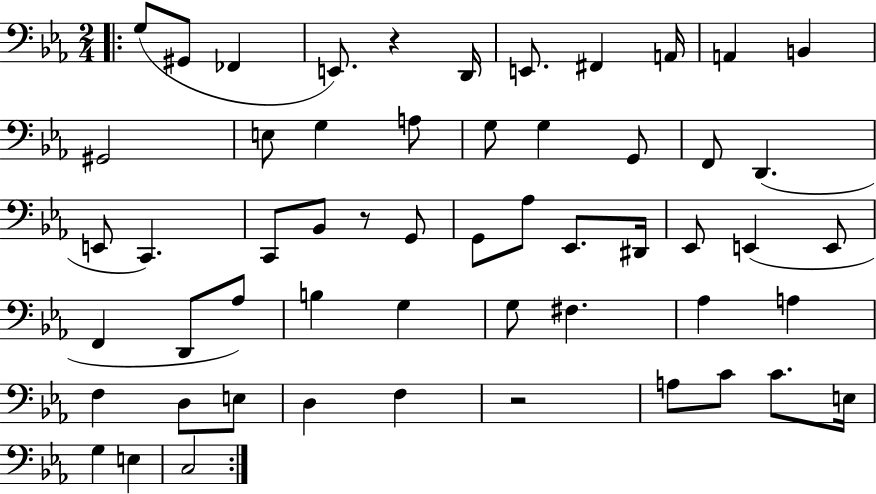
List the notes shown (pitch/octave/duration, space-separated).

G3/e G#2/e Fb2/q E2/e. R/q D2/s E2/e. F#2/q A2/s A2/q B2/q G#2/h E3/e G3/q A3/e G3/e G3/q G2/e F2/e D2/q. E2/e C2/q. C2/e Bb2/e R/e G2/e G2/e Ab3/e Eb2/e. D#2/s Eb2/e E2/q E2/e F2/q D2/e Ab3/e B3/q G3/q G3/e F#3/q. Ab3/q A3/q F3/q D3/e E3/e D3/q F3/q R/h A3/e C4/e C4/e. E3/s G3/q E3/q C3/h